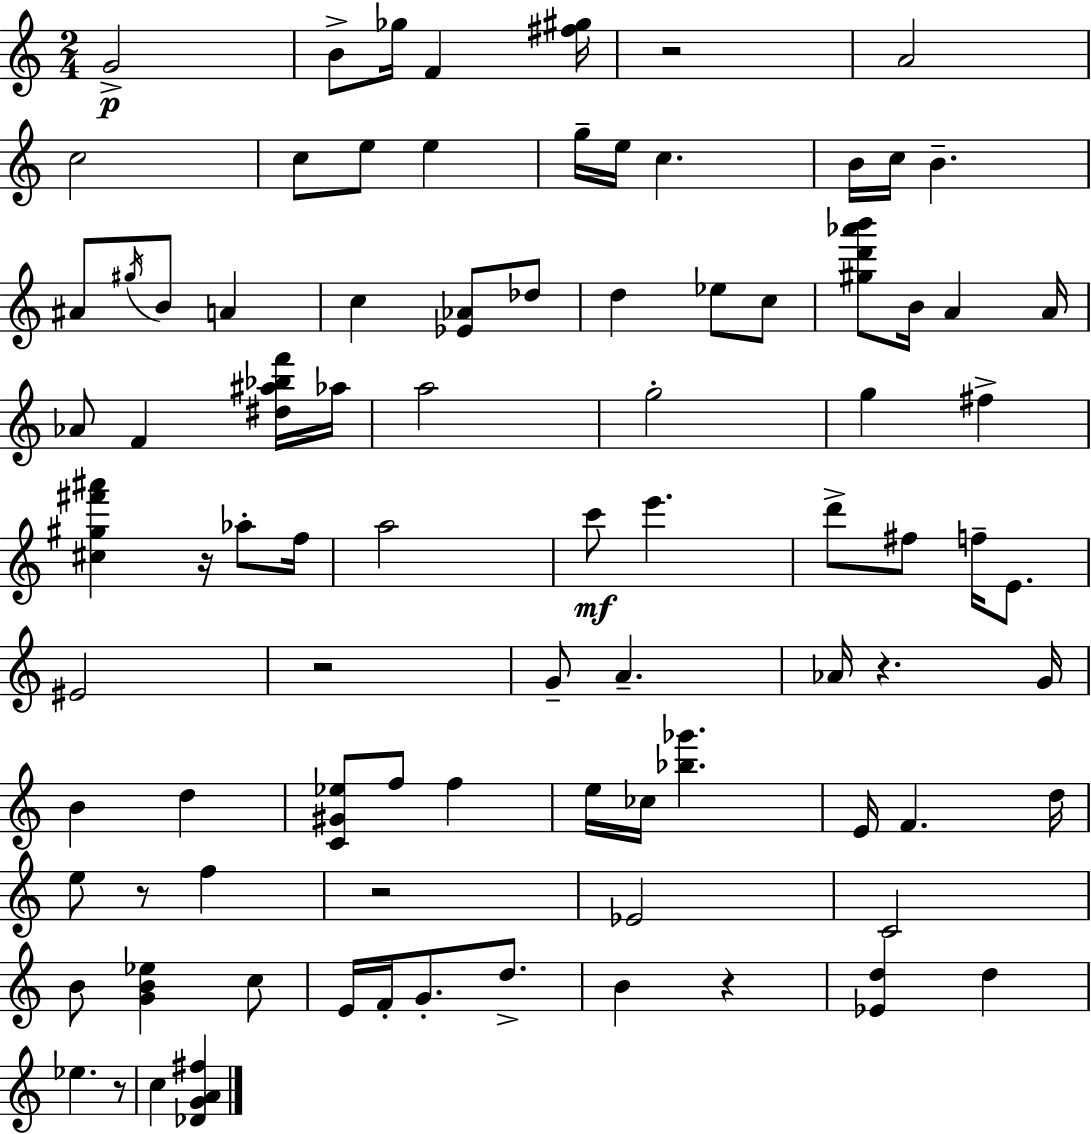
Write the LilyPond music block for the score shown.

{
  \clef treble
  \numericTimeSignature
  \time 2/4
  \key c \major
  g'2->\p | b'8-> ges''16 f'4 <fis'' gis''>16 | r2 | a'2 | \break c''2 | c''8 e''8 e''4 | g''16-- e''16 c''4. | b'16 c''16 b'4.-- | \break ais'8 \acciaccatura { gis''16 } b'8 a'4 | c''4 <ees' aes'>8 des''8 | d''4 ees''8 c''8 | <gis'' d''' aes''' b'''>8 b'16 a'4 a'16 | \break aes'8 f'4 <dis'' ais'' bes'' f'''>16 aes''16 | a''2 | g''2-. | g''4 fis''4-> | \break <cis'' gis'' fis''' ais'''>4 r16 aes''8-. f''16 | a''2 | c'''8\mf e'''4. | d'''8-> fis''8 f''16-- e'8. | \break eis'2 | r2 | g'8-- a'4.-- | aes'16 r4. g'16 | \break b'4 d''4 | <c' gis' ees''>8 f''8 f''4 | e''16 ces''16 <bes'' ges'''>4. | e'16 f'4. d''16 | \break e''8 r8 f''4 | r2 | ees'2 | c'2 | \break b'8 <g' b' ees''>4 c''8 | e'16 f'16-. g'8.-. d''8.-> | b'4 r4 | <ees' d''>4 d''4 | \break ees''4. r8 | c''4 <des' g' a' fis''>4 | \bar "|."
}